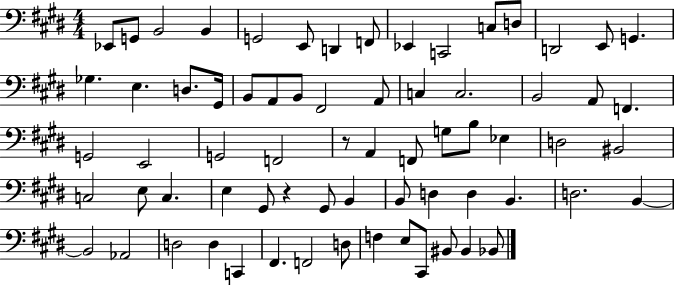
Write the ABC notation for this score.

X:1
T:
M:4/4
L:1/8
K:E clef=bass
_E,, =G,, B,,4 B,,2 | =G,,4 E,, =D,,2 =F,, | _E,,2 =C,,4 =C, =D, | =D,,4 E,, =G,,3 |
_G,3 E,3 =D,3/2 ^G,,/2 | B,, A,, B,, F,,4 A,, | =C,2 =C,6 | B,,4 A,, =F,,3 |
=G,,4 E,,4 | =G,,4 =F,,4 | z A,,2 =F,, =G, B, _E,2 | =D,4 ^B,,4 |
=C,4 E, =C,3 | E,2 G,, z2 G,, B,,2 | B,, =D,2 =D,2 B,,3 | =D,6 B,,2- |
B,,4 _A,,4 | =D,4 =D,2 =C,,2 | F,,3 =F,,4 =D, | =F,2 E, C,, ^B,, ^B,,2 _B,, |]